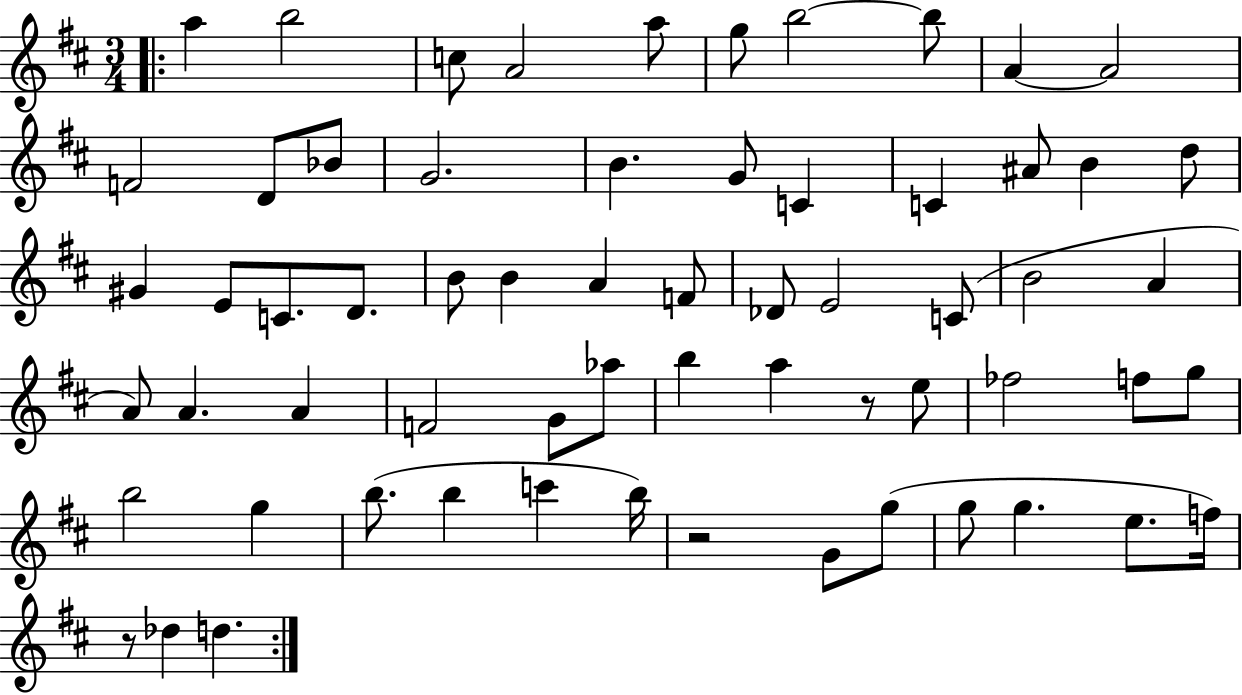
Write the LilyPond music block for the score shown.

{
  \clef treble
  \numericTimeSignature
  \time 3/4
  \key d \major
  \repeat volta 2 { \bar ".|:" a''4 b''2 | c''8 a'2 a''8 | g''8 b''2~ b''8 | a'4~ a'2 | \break f'2 d'8 bes'8 | g'2. | b'4. g'8 c'4 | c'4 ais'8 b'4 d''8 | \break gis'4 e'8 c'8. d'8. | b'8 b'4 a'4 f'8 | des'8 e'2 c'8( | b'2 a'4 | \break a'8) a'4. a'4 | f'2 g'8 aes''8 | b''4 a''4 r8 e''8 | fes''2 f''8 g''8 | \break b''2 g''4 | b''8.( b''4 c'''4 b''16) | r2 g'8 g''8( | g''8 g''4. e''8. f''16) | \break r8 des''4 d''4. | }
}